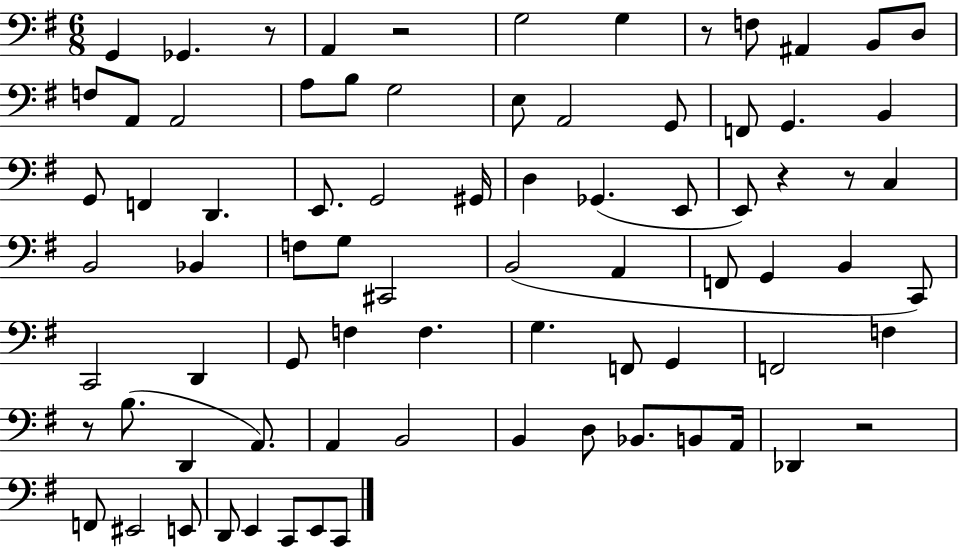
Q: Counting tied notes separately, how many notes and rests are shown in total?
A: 79